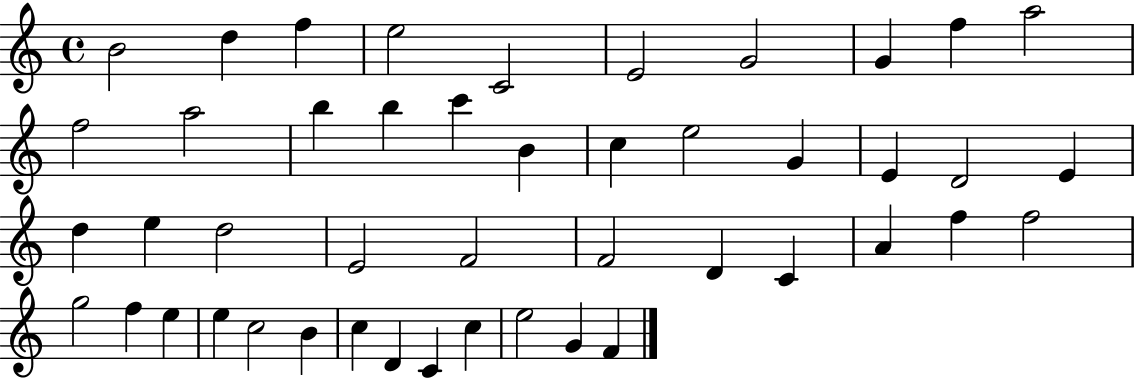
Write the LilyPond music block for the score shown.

{
  \clef treble
  \time 4/4
  \defaultTimeSignature
  \key c \major
  b'2 d''4 f''4 | e''2 c'2 | e'2 g'2 | g'4 f''4 a''2 | \break f''2 a''2 | b''4 b''4 c'''4 b'4 | c''4 e''2 g'4 | e'4 d'2 e'4 | \break d''4 e''4 d''2 | e'2 f'2 | f'2 d'4 c'4 | a'4 f''4 f''2 | \break g''2 f''4 e''4 | e''4 c''2 b'4 | c''4 d'4 c'4 c''4 | e''2 g'4 f'4 | \break \bar "|."
}